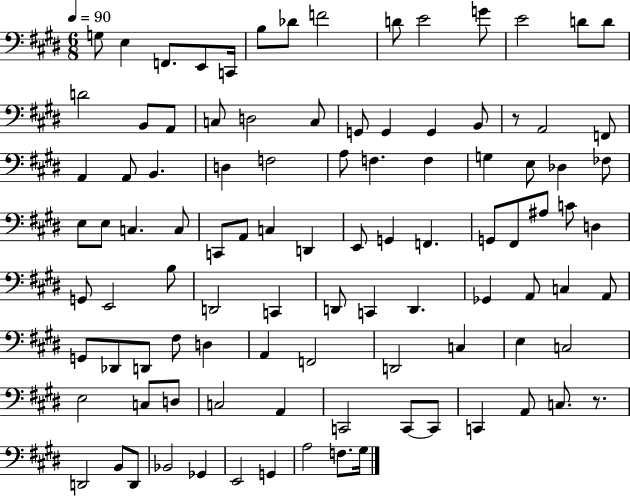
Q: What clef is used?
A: bass